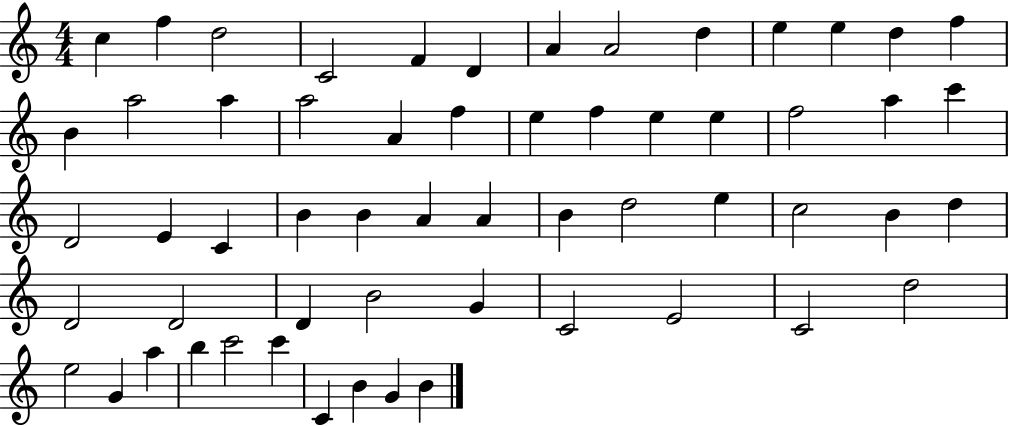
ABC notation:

X:1
T:
M:4/4
L:1/8
K:C
c2 f2 d4 | C4 F2 D2 | A2 A4 d2 | e2 e2 d2 f2 |
B2 a4 a2 | a4 A2 f2 | e2 f2 e2 e2 | f4 a2 c'2 |
D4 E2 C2 | B2 B2 A2 A2 | B2 d4 e2 | c4 B2 d2 |
D4 D4 | D2 B4 G2 | C4 E4 | C4 d4 |
e4 G2 a2 | b2 c'4 c'2 | C2 B2 G2 B2 |]